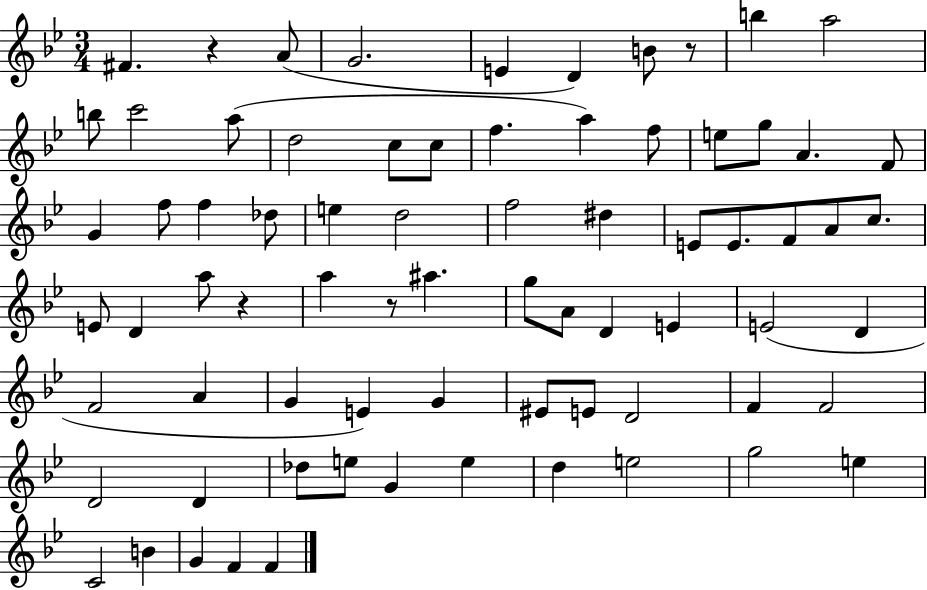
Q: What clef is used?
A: treble